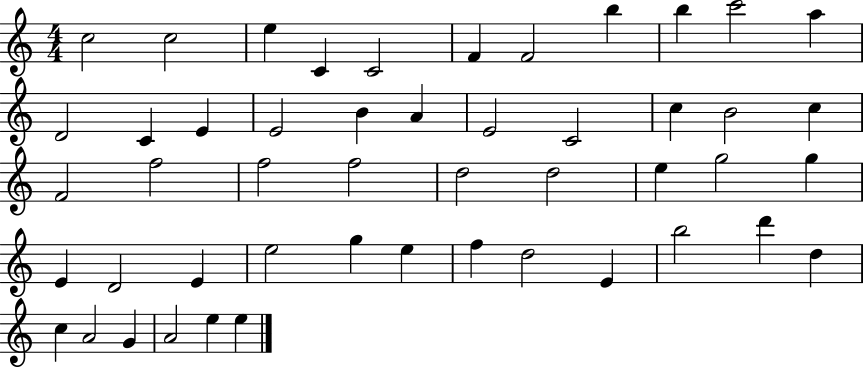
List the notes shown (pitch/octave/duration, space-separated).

C5/h C5/h E5/q C4/q C4/h F4/q F4/h B5/q B5/q C6/h A5/q D4/h C4/q E4/q E4/h B4/q A4/q E4/h C4/h C5/q B4/h C5/q F4/h F5/h F5/h F5/h D5/h D5/h E5/q G5/h G5/q E4/q D4/h E4/q E5/h G5/q E5/q F5/q D5/h E4/q B5/h D6/q D5/q C5/q A4/h G4/q A4/h E5/q E5/q